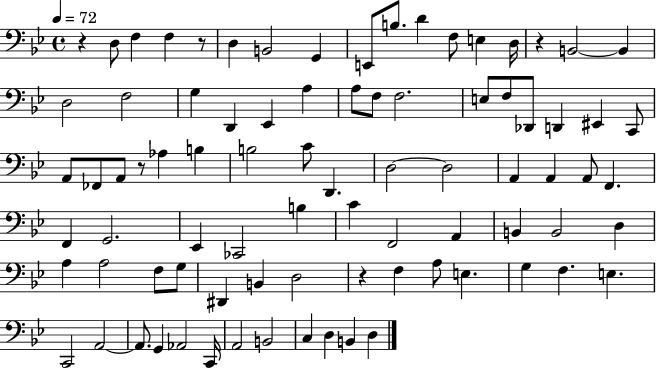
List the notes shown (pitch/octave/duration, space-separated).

R/q D3/e F3/q F3/q R/e D3/q B2/h G2/q E2/e B3/e. D4/q F3/e E3/q D3/s R/q B2/h B2/q D3/h F3/h G3/q D2/q Eb2/q A3/q A3/e F3/e F3/h. E3/e F3/e Db2/e D2/q E#2/q C2/e A2/e Fb2/e A2/e R/e Ab3/q B3/q B3/h C4/e D2/q. D3/h D3/h A2/q A2/q A2/e F2/q. F2/q G2/h. Eb2/q Cb2/h B3/q C4/q F2/h A2/q B2/q B2/h D3/q A3/q A3/h F3/e G3/e D#2/q B2/q D3/h R/q F3/q A3/e E3/q. G3/q F3/q. E3/q. C2/h A2/h A2/e. G2/q Ab2/h C2/s A2/h B2/h C3/q D3/q B2/q D3/q